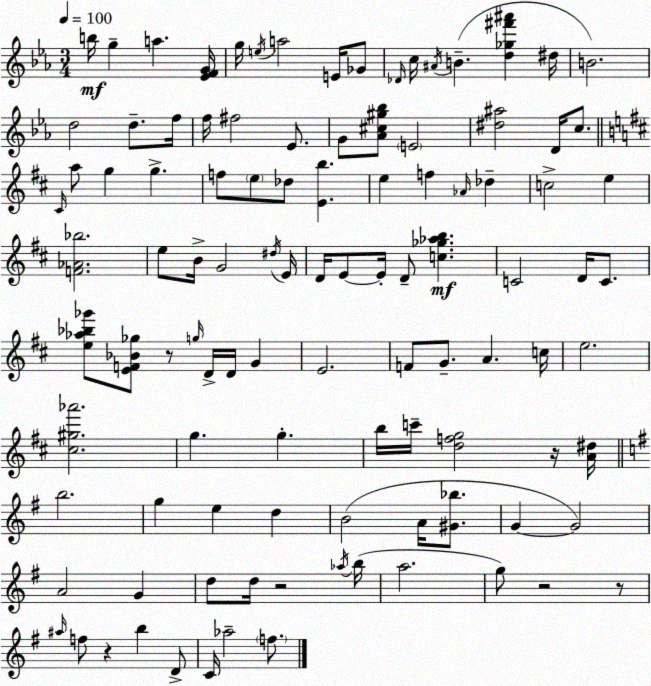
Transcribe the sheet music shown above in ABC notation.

X:1
T:
M:3/4
L:1/8
Q:1/4=100
K:Eb
!mf!=b/2 !tenuto!g2 =a3 [EFG]/2 | g/2 {/=e/2} =a4 =E/2 _G | {_D/2} c/2 {/^A/2} (!tenuto!=B3 [=d_g^f'^a']2 ^d/2 | =B6) |
d4 !tenuto!d3/2 f/2 | f/2 ^f4 E3/2 | G [A^c^gb] =E4 | [^d^a]4 =D/2 c3/2 ||
K:D
{C/2} a g2 !accent!g3 | =f e _d [Eb]3 | e2 =f2 {_A/2} !tenuto!_d2 | !accent!=c4 e2 |
[=F_A_b]6 | e !accent!B/2 G4 {/^d/2} E/2 | D/2 E- .E/2 !tenuto!D !mf![=c_g_ab]3 | =C4 D/2 =C3/2 |
[e_a_b_g'] [E=F_B_g] z {=g/2} !accent!D/2 D/2 =G2 | E6 | =F !tenuto!G3/2 A3 =c/2 | e6 |
[c^g_a']6 | g3 .g3 | b/2 !tenuto!=c'/2 [d=fg]4 z/2 [A^d]/2 ||
K:G
b6 | g2 e2 d2 | (B4 A/2 [^G_b]3/2 | G2- G4) |
A4 G2 | d d/2 z4 {/_a/2} (b/2 | a6 | g) z4 z |
{^a/2} =f z2 b2 !accent!D | C/2 !tenuto!_a4 =f3/2 |]